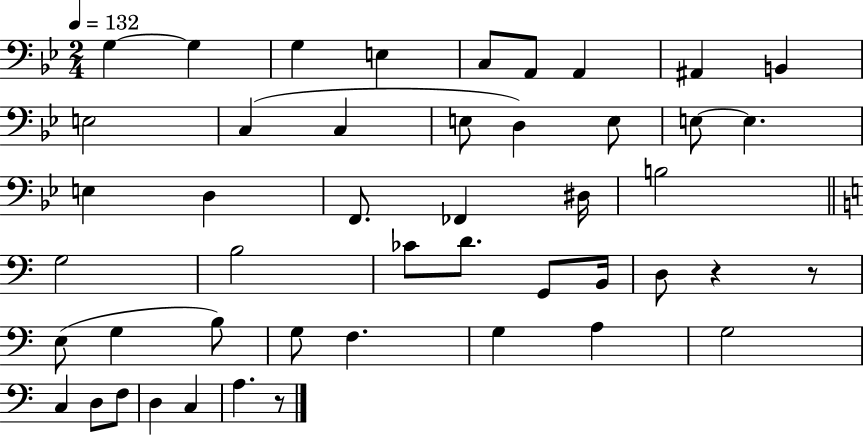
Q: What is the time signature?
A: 2/4